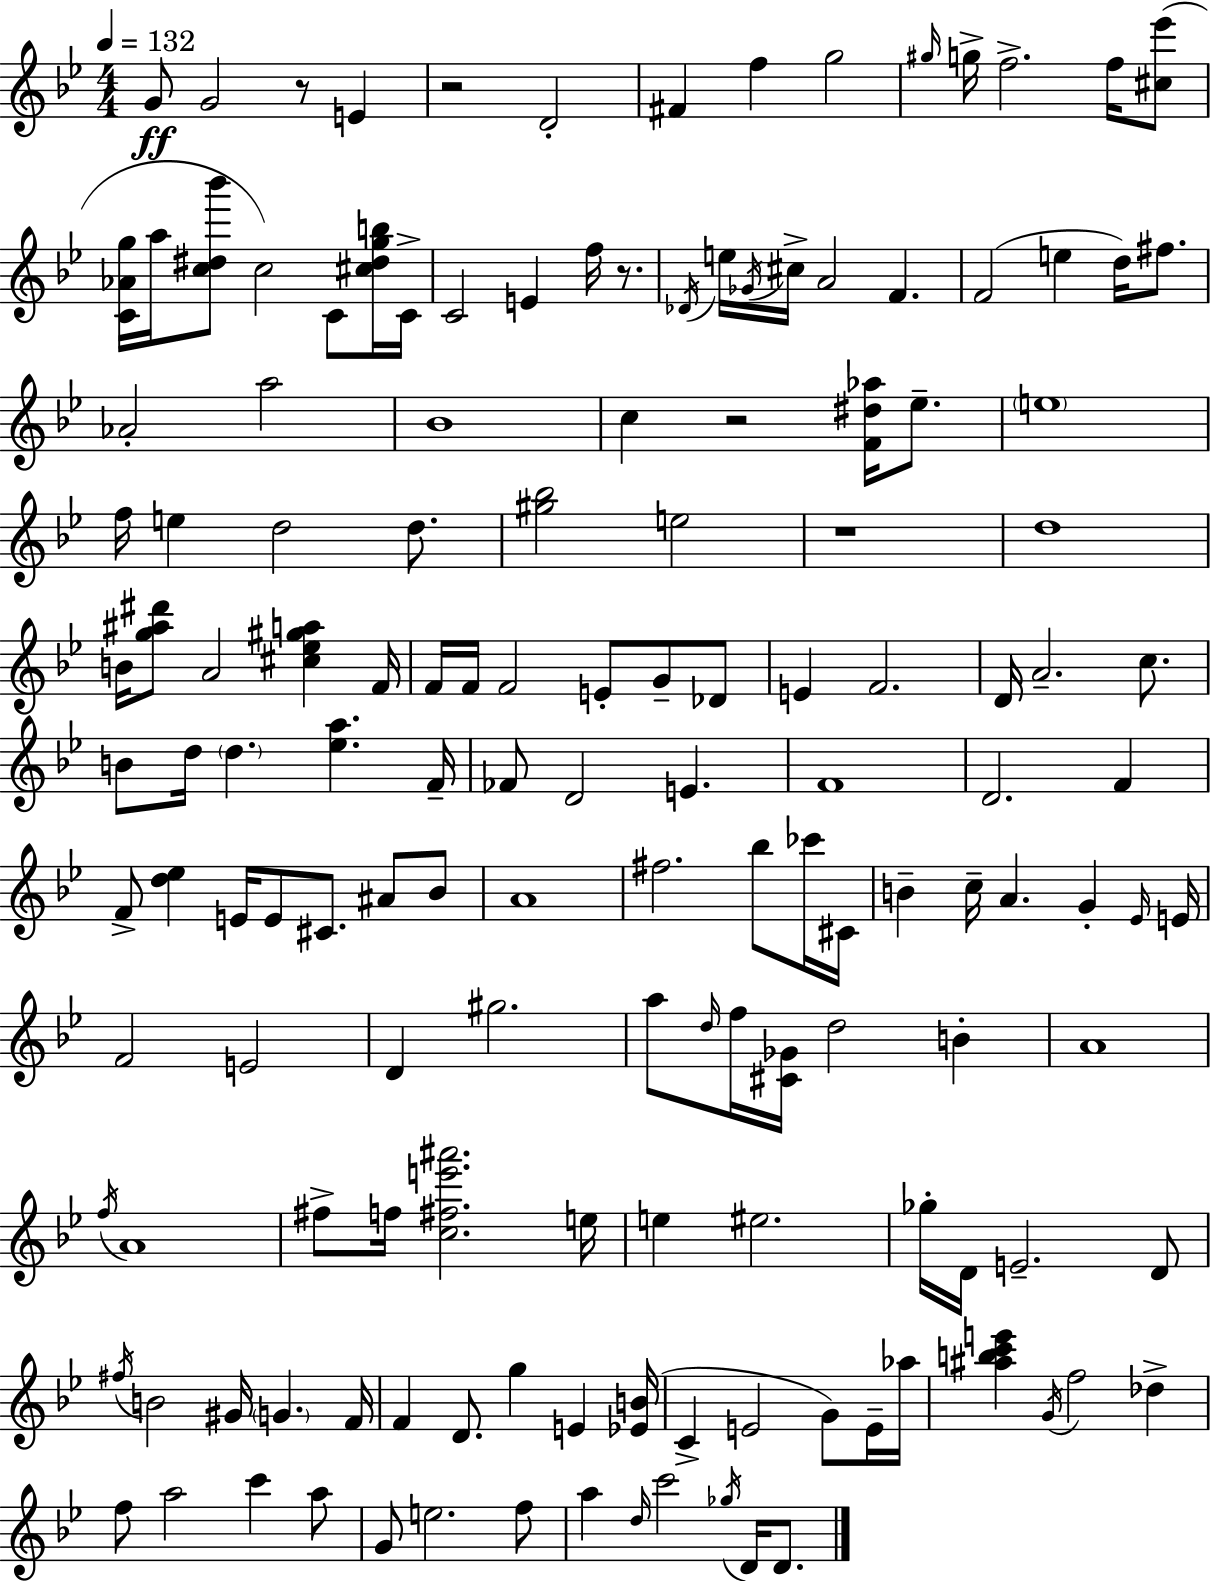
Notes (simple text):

G4/e G4/h R/e E4/q R/h D4/h F#4/q F5/q G5/h {G#5/s} G5/s F5/h. F5/s [C#5,Eb6]/e [C4,Ab4,G5]/s A5/s [C5,D#5,Bb6]/e C5/h C4/e [C#5,D#5,G5,B5]/s C4/s C4/h E4/q F5/s R/e. {Db4/s} E5/s {Gb4/s} C#5/s A4/h F4/q. F4/h E5/q D5/s F#5/e. Ab4/h A5/h Bb4/w C5/q R/h [F4,D#5,Ab5]/s Eb5/e. E5/w F5/s E5/q D5/h D5/e. [G#5,Bb5]/h E5/h R/w D5/w B4/s [G5,A#5,D#6]/e A4/h [C#5,Eb5,G#5,A5]/q F4/s F4/s F4/s F4/h E4/e G4/e Db4/e E4/q F4/h. D4/s A4/h. C5/e. B4/e D5/s D5/q. [Eb5,A5]/q. F4/s Fb4/e D4/h E4/q. F4/w D4/h. F4/q F4/e [D5,Eb5]/q E4/s E4/e C#4/e. A#4/e Bb4/e A4/w F#5/h. Bb5/e Cb6/s C#4/s B4/q C5/s A4/q. G4/q {Eb4/s} E4/s F4/h E4/h D4/q G#5/h. A5/e {D5/s} F5/s [C#4,Gb4]/s D5/h B4/q A4/w {F5/s} A4/w F#5/e F5/s [C5,F#5,E6,A#6]/h. E5/s E5/q E#5/h. Gb5/s D4/s E4/h. D4/e {F#5/s} B4/h G#4/s G4/q. F4/s F4/q D4/e. G5/q E4/q [Eb4,B4]/s C4/q E4/h G4/e E4/s Ab5/s [A#5,B5,C6,E6]/q {G4/s} F5/h Db5/q F5/e A5/h C6/q A5/e G4/e E5/h. F5/e A5/q {D5/s} C6/h {Gb5/s} D4/s D4/e.